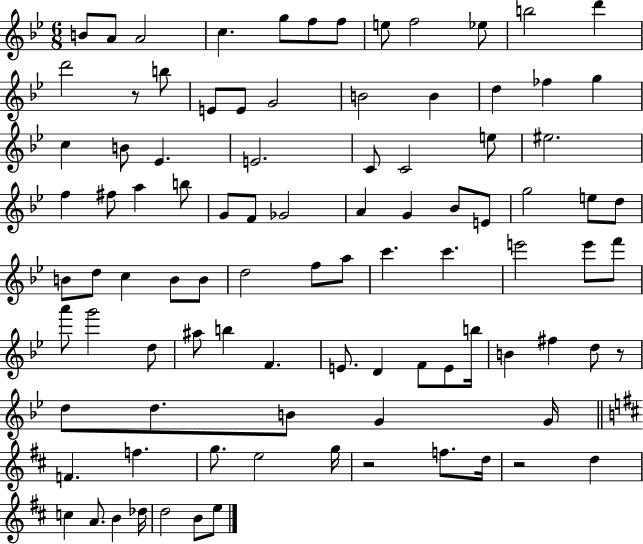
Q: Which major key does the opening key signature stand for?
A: Bb major